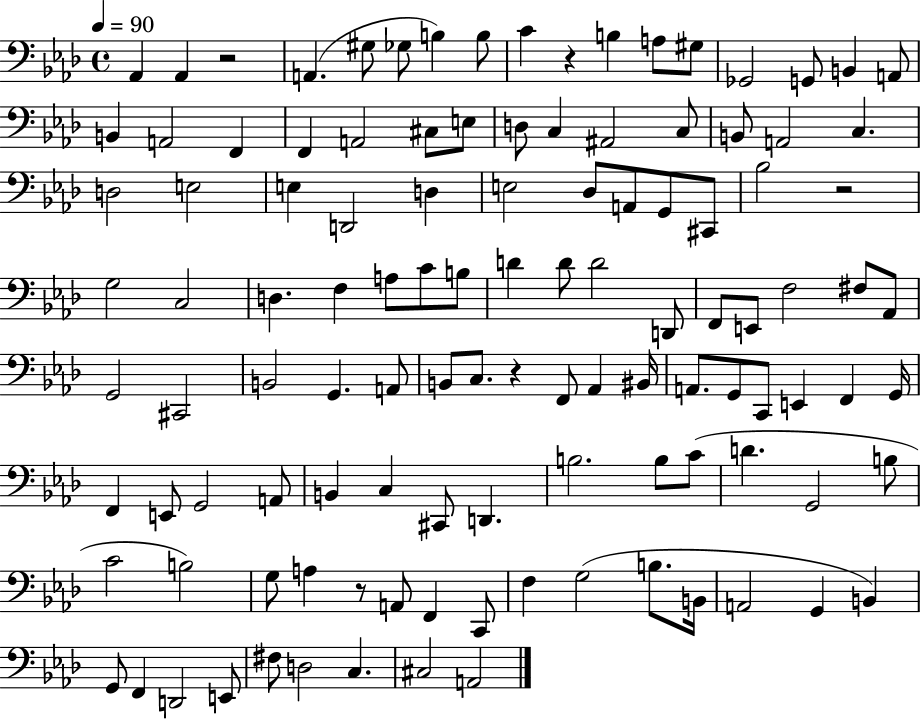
Ab2/q Ab2/q R/h A2/q. G#3/e Gb3/e B3/q B3/e C4/q R/q B3/q A3/e G#3/e Gb2/h G2/e B2/q A2/e B2/q A2/h F2/q F2/q A2/h C#3/e E3/e D3/e C3/q A#2/h C3/e B2/e A2/h C3/q. D3/h E3/h E3/q D2/h D3/q E3/h Db3/e A2/e G2/e C#2/e Bb3/h R/h G3/h C3/h D3/q. F3/q A3/e C4/e B3/e D4/q D4/e D4/h D2/e F2/e E2/e F3/h F#3/e Ab2/e G2/h C#2/h B2/h G2/q. A2/e B2/e C3/e. R/q F2/e Ab2/q B#2/s A2/e. G2/e C2/e E2/q F2/q G2/s F2/q E2/e G2/h A2/e B2/q C3/q C#2/e D2/q. B3/h. B3/e C4/e D4/q. G2/h B3/e C4/h B3/h G3/e A3/q R/e A2/e F2/q C2/e F3/q G3/h B3/e. B2/s A2/h G2/q B2/q G2/e F2/q D2/h E2/e F#3/e D3/h C3/q. C#3/h A2/h